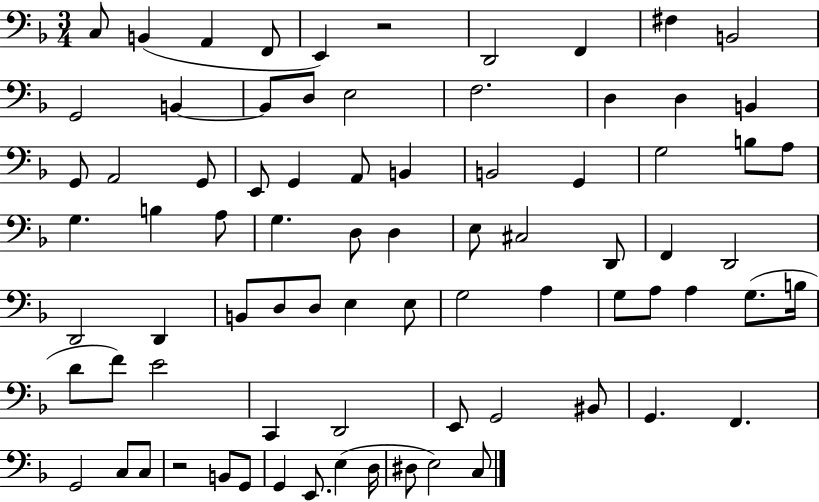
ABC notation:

X:1
T:
M:3/4
L:1/8
K:F clef=bass
C, (=B,,2 A,,2 F,, | E,,2) z4 | D,,4 F,,2 | ^F,2 =B,,4 |
G,,4 =B,,2- | =B,, D, E,4 | F,6 | D,2 D,2 =B,,2 |
G,, A,,4 G,, | E,, G,,2 A,, =B,,2 | =B,,4 G,,2 | G,4 =B, A, |
G,3 =B,2 A, | G,3 D, D,2 | E, ^C,4 D,, | F,,2 D,,4 |
D,,4 D,,2 | =B,, D, D, E,2 E, | G,4 A,2 | G, A, A,2 (G,3/2 =B,/2 |
D F) E4 | C,,2 D,,4 | E,, G,,4 ^B,, | G,,3 F,,3 |
G,,4 C, C, | z4 =B,, G,, | G,,2 E,,3/2 (E,2 D,/2 | ^D, E,4) C, |]